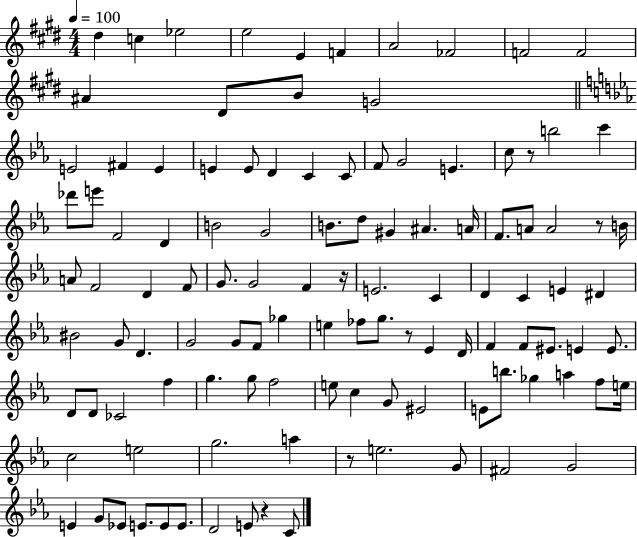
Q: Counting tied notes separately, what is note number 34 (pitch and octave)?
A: G4